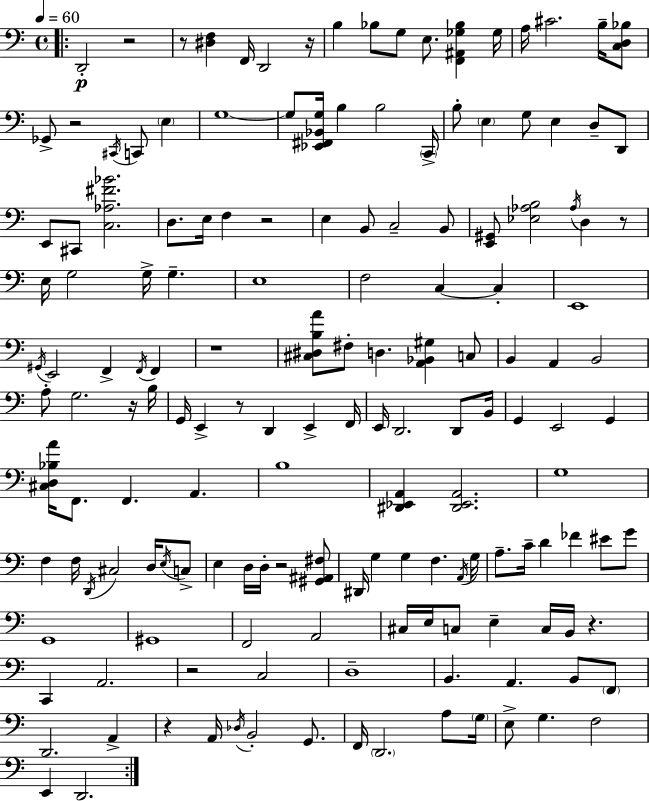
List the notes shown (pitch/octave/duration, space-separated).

D2/h R/h R/e [D#3,F3]/q F2/s D2/h R/s B3/q Bb3/e G3/e E3/e. [F2,A#2,Gb3,Bb3]/q Gb3/s A3/s C#4/h. B3/s [C3,D3,Bb3]/e Gb2/e R/h {C#2/s} C2/e E3/q G3/w G3/e [Eb2,F#2,Bb2,G3]/s B3/q B3/h C2/s B3/e E3/q G3/e E3/q D3/e D2/e E2/e C#2/e [C3,Ab3,F#4,Bb4]/h. D3/e. E3/s F3/q R/h E3/q B2/e C3/h B2/e [E2,G#2]/e [Eb3,Ab3,B3]/h {Ab3/s} D3/q R/e E3/s G3/h G3/s G3/q. E3/w F3/h C3/q C3/q E2/w {G#2/s} E2/h F2/q {F2/s} F2/q R/w [C#3,D#3,B3,A4]/e F#3/e D3/q. [A2,Bb2,G#3]/q C3/e B2/q A2/q B2/h A3/e G3/h. R/s B3/s G2/s E2/q R/e D2/q E2/q F2/s E2/s D2/h. D2/e B2/s G2/q E2/h G2/q [C#3,D3,Bb3,A4]/s F2/e. F2/q. A2/q. B3/w [D#2,Eb2,A2]/q [D#2,Eb2,A2]/h. G3/w F3/q F3/s {D2/s} C#3/h D3/s {E3/s} C3/e E3/q D3/s D3/s R/h [G#2,A#2,F#3]/e D#2/s G3/q G3/q F3/q. {A2/s} G3/s A3/e. C4/s D4/q Fb4/q E#4/e G4/e G2/w G#2/w F2/h A2/h C#3/s E3/s C3/e E3/q C3/s B2/s R/q. C2/q A2/h. R/h C3/h D3/w B2/q. A2/q. B2/e F2/e D2/h. A2/q R/q A2/s {Db3/s} B2/h G2/e. F2/s D2/h. A3/e G3/s E3/e G3/q. F3/h E2/q D2/h.